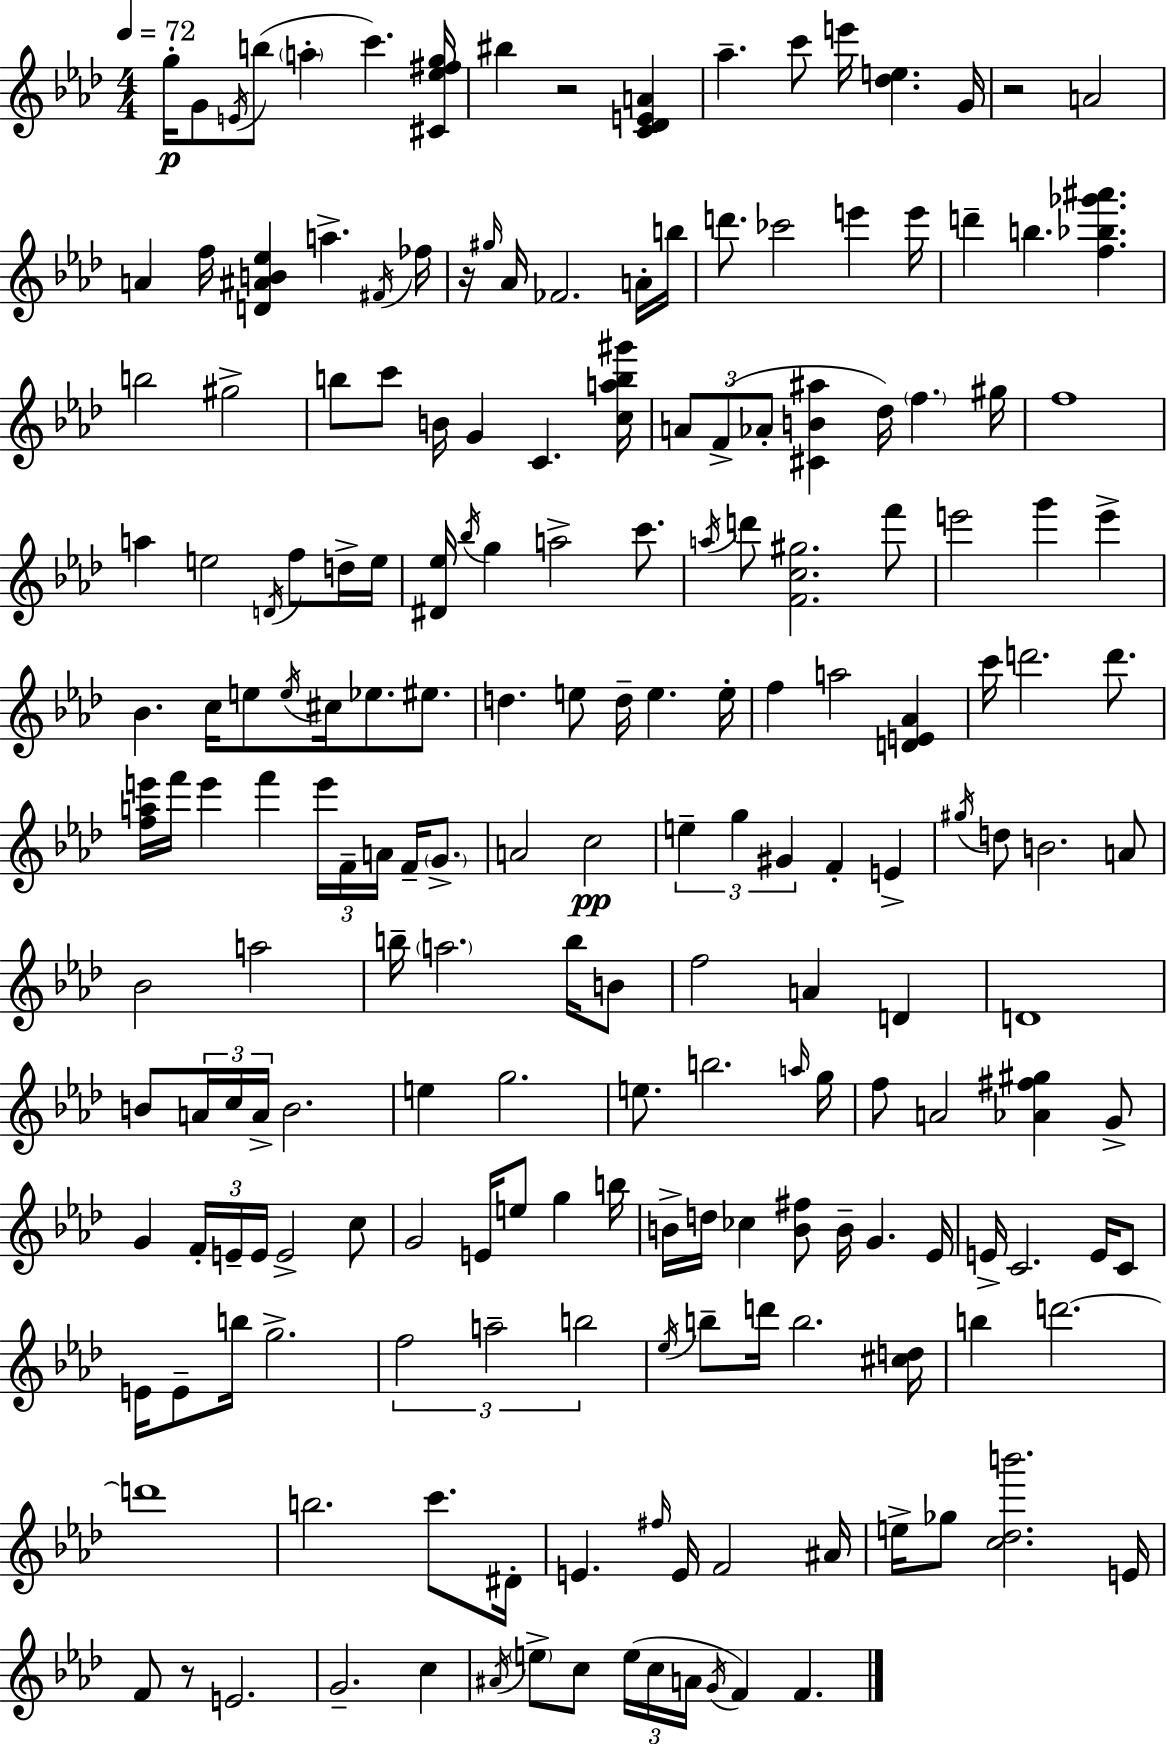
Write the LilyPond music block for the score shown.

{
  \clef treble
  \numericTimeSignature
  \time 4/4
  \key f \minor
  \tempo 4 = 72
  g''16-.\p g'8 \acciaccatura { e'16 }( b''8 \parenthesize a''4-. c'''4.) <cis' ees'' fis'' g''>16 | bis''4 r2 <c' des' e' a'>4 | aes''4.-- c'''8 e'''16 <des'' e''>4. g'16 | r2 a'2 | \break a'4 f''16 <d' ais' b' ees''>4 a''4.-> \acciaccatura { fis'16 } fes''16 | r16 \grace { gis''16 } aes'16 fes'2. a'16-. b''16 | d'''8. ces'''2 e'''4 e'''16 | d'''4-- b''4. <f'' bes'' ges''' ais'''>4. | \break b''2 gis''2-> | b''8 c'''8 b'16 g'4 c'4. <c'' a'' b'' gis'''>16 | \tuplet 3/2 { a'8 f'8->( aes'8-. } <cis' b' ais''>4 des''16) \parenthesize f''4. gis''16 | f''1 | \break a''4 e''2 \acciaccatura { d'16 } f''8 d''16-> e''16 | <dis' ees''>16 \acciaccatura { bes''16 } g''4 a''2-> c'''8. | \acciaccatura { a''16 } d'''8 <f' c'' gis''>2. f'''8 | e'''2 g'''4 e'''4-> | \break bes'4. c''16 e''8 \acciaccatura { e''16 } cis''16 ees''8. eis''8. | d''4. e''8 d''16-- e''4. e''16-. | f''4 a''2 <d' e' aes'>4 | c'''16 d'''2. d'''8. | \break <f'' a'' e'''>16 f'''16 e'''4 f'''4 \tuplet 3/2 { e'''16 f'16-- a'16 } f'16-- \parenthesize g'8.-> | a'2 c''2\pp | \tuplet 3/2 { e''4-- g''4 gis'4 } f'4-. e'4-> | \acciaccatura { gis''16 } d''8 b'2. a'8 | \break bes'2 a''2 | b''16-- \parenthesize a''2. b''16 b'8 | f''2 a'4 d'4 | d'1 | \break b'8 \tuplet 3/2 { a'16 c''16 a'16-> } b'2. | e''4 g''2. | e''8. b''2. \grace { a''16 } g''16 | f''8 a'2 <aes' fis'' gis''>4 g'8-> | \break g'4 \tuplet 3/2 { f'16-. e'16-- e'16 } e'2-> c''8 | g'2 e'16 e''8 g''4 b''16 | b'16-> d''16 ces''4 <b' fis''>8 b'16-- g'4. ees'16 | e'16-> c'2. e'16 c'8 | \break e'16 e'8-- b''16 g''2.-> | \tuplet 3/2 { f''2 a''2-- b''2 } | \acciaccatura { ees''16 } b''8-- d'''16 b''2. <cis'' d''>16 | b''4 d'''2.~ | \break d'''1 | b''2. c'''8. dis'16-. | e'4. \grace { fis''16 } e'16 f'2 ais'16 | e''16-> ges''8 <c'' des'' b'''>2. e'16 | \break f'8 r8 e'2. | g'2.-- c''4 | \acciaccatura { ais'16 } \parenthesize e''8-> c''8 \tuplet 3/2 { e''16( c''16 a'16 } \acciaccatura { g'16 } f'4) f'4. | \bar "|."
}